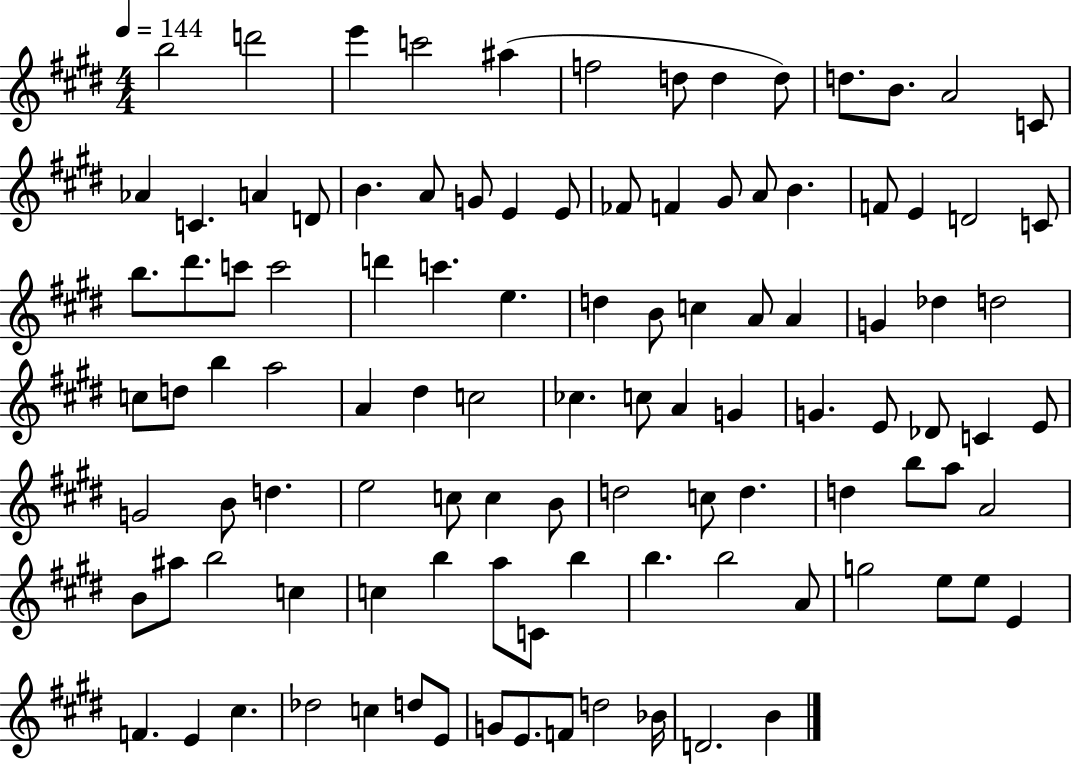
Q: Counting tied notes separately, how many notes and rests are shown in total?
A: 106